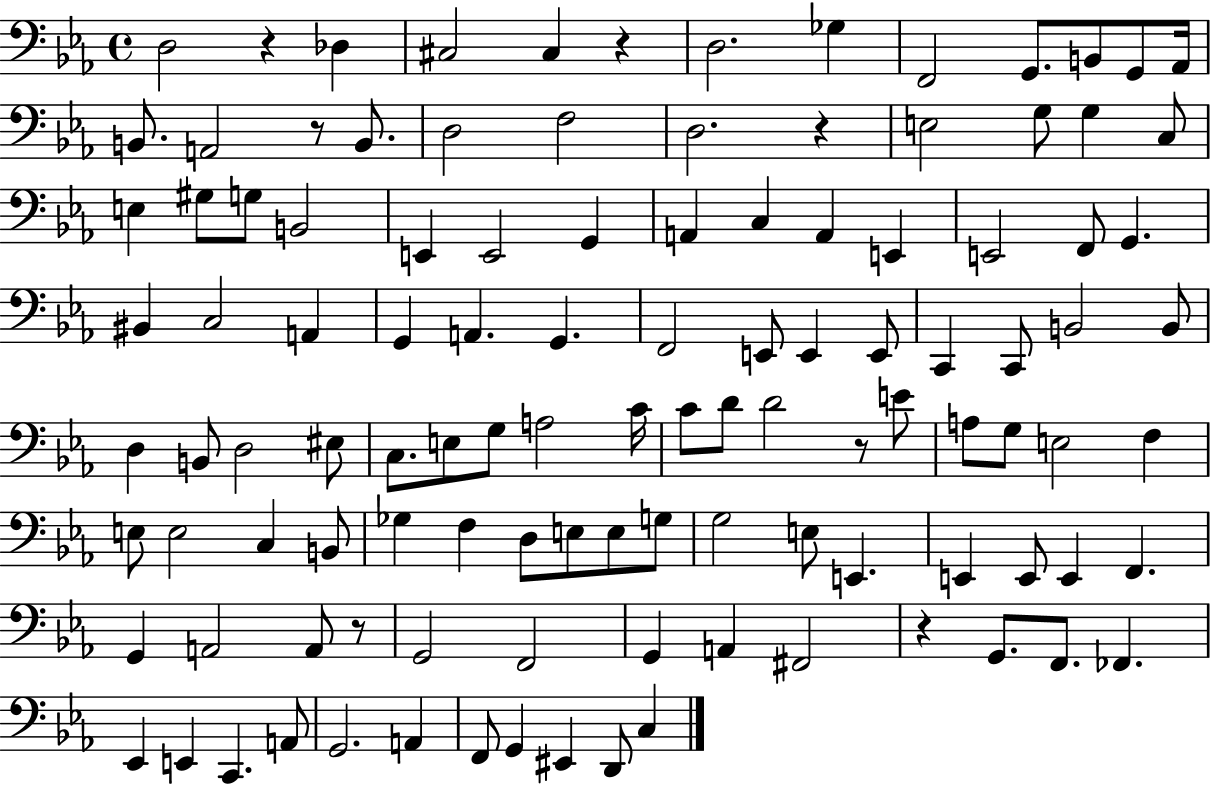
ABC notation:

X:1
T:
M:C
L:1/8
K:Eb clef=bass
D,4 z2 _D,2 | ^C,4 ^C,2 z2 | D,6 _G,2 | F,,4 G,,3/2 =B,, G,, A,,/2 |
=B,,3/2 =A,,4 z =B,,3/2 | D,4 F,4 | D,6 z2 | =E,4 G, G,2 C, |
=E,2 ^G, =G, =B,,4 | =E,,2 =E,,4 G,,2 | =A,,2 C,2 =A,,2 =E,,2 | =E,,4 F,, G,,3 |
^B,,2 C,4 =A,,2 | G,,2 =A,,3 G,,3 | F,,4 =E,, =E,,2 =E,, | C,,2 C,, =B,,4 =B,, |
D,2 =B,, D,4 ^E, | C,3/2 =E, G, =A,4 C/2 | C D D4 z =E | =A, G, =E,4 F,2 |
=E, =E,4 C,2 =B,, | _G,2 F,2 D, =E, =E, =G, | G,4 =E, =E,,3 | =E,,2 =E,, =E,,2 F,,3 |
G,,2 =A,,4 =A,, z | G,,4 F,,4 | G,,2 =A,,2 ^F,,4 | z2 G,,3/2 F,,3/2 _F,,3 |
E,,2 =E,,2 C,,3 =A,, | G,,6 =A,,2 | F,, G,,2 ^E,,2 D,, C,2 |]